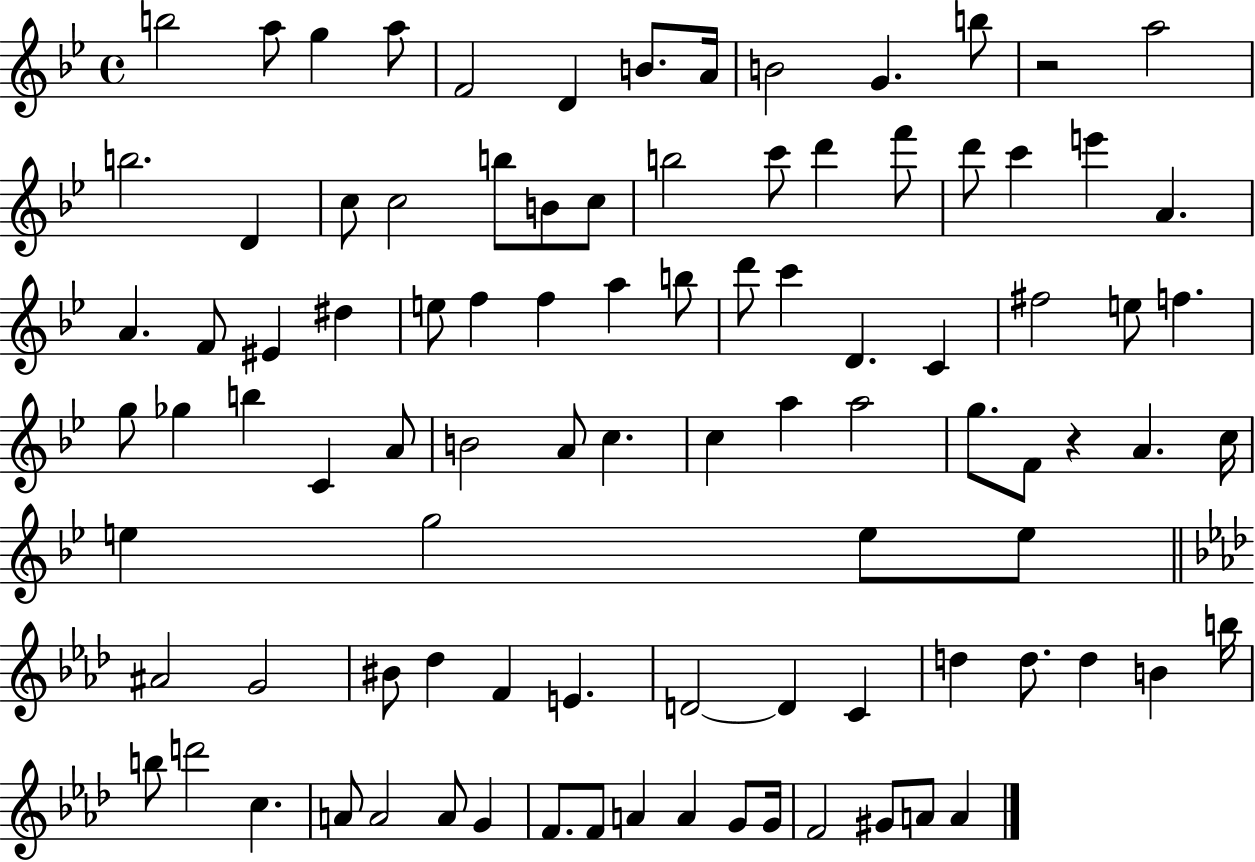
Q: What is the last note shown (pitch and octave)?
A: A4